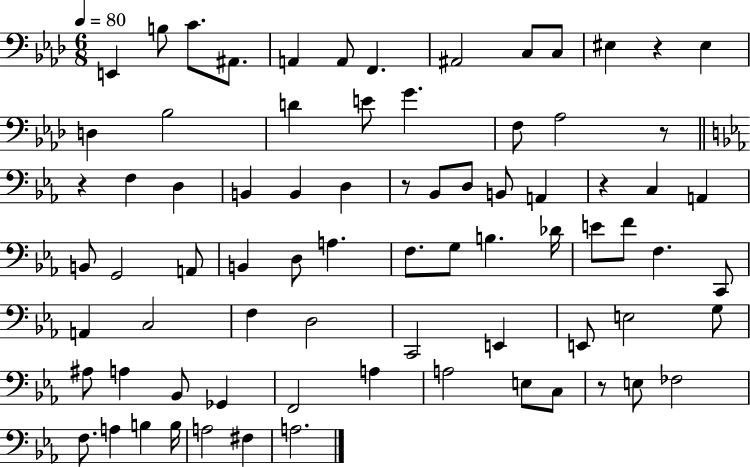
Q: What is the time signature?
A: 6/8